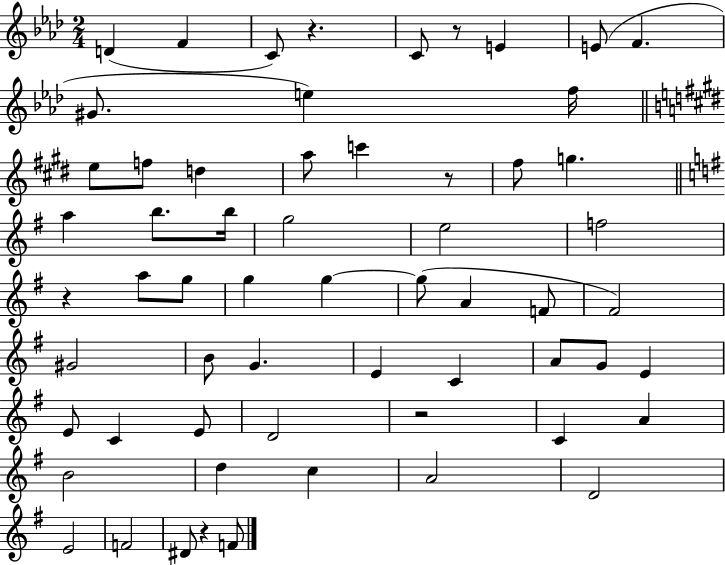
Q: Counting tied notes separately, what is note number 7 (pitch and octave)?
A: F4